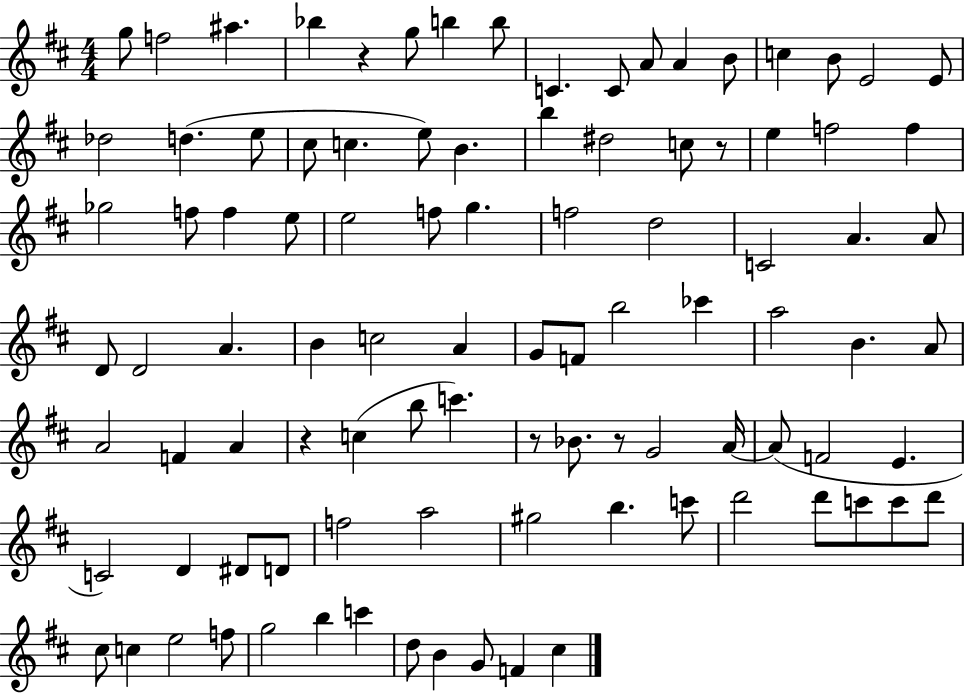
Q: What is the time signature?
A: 4/4